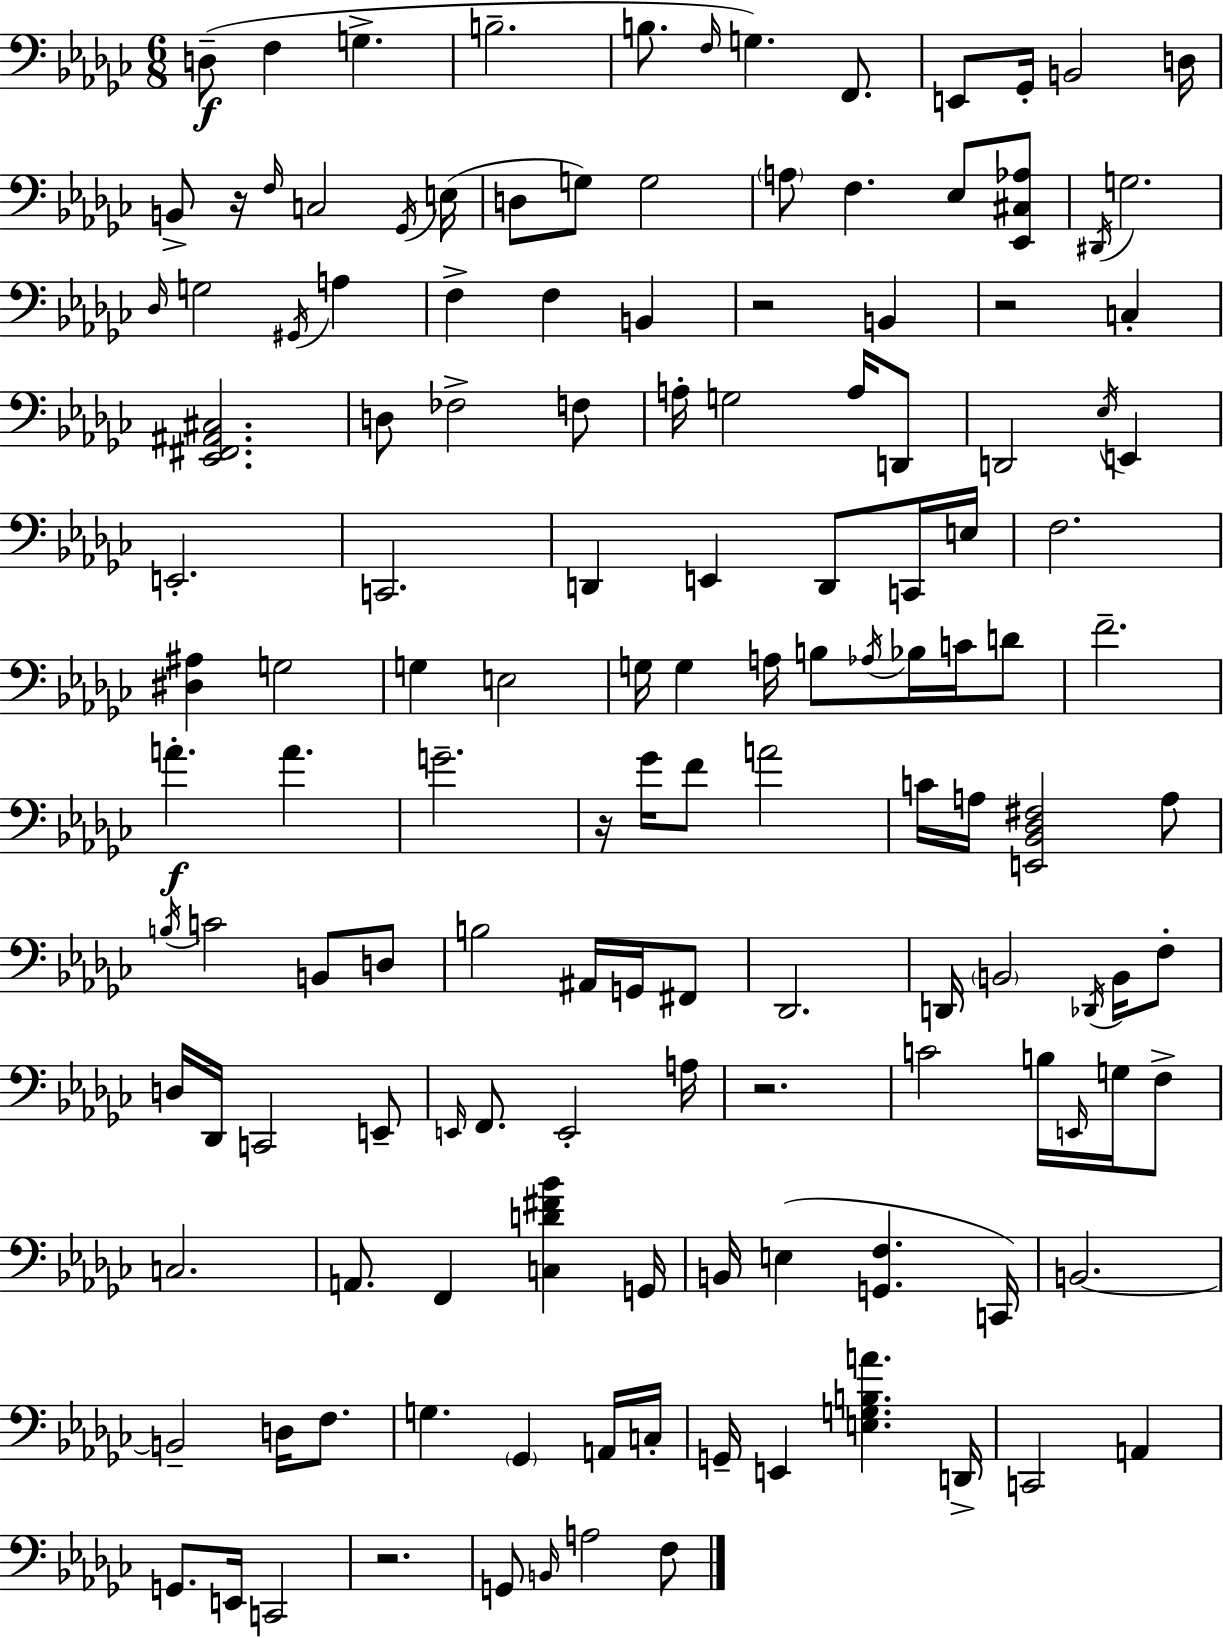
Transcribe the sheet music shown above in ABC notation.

X:1
T:
M:6/8
L:1/8
K:Ebm clef=bass
(!f!!tenuto!=D, F,2 !accent!=G,3 | !tenuto!=B,6 | =B,3/2 {F,/2} =G,3) F,,3/2 | =E,, .G,,/2 =B,,4 =D,/2 |
!accent!=B,, z/2 {F,/2} =C,4 {/G,,/2} (=E,/2 | =D, =G,) =G,4 | =A, F,3 E, [E,,^C,_A,] | {/^D,,/2} =G,6 |
{D,/2} =G,4 {/^G,,/2} =A,2 | !accent!F,2 F,2 =B,,2 | z4 =B,,2 | z4 .=C,2 |
[E,,^F,,^A,,^C,]6 | =D, !accent!_F,4 =F, | .=A,/2 =G,4 =A,/2 =D,, | =D,,4 {/E,/2} =E,,2 |
.=E,,6 | =C,,6 | =D,,2 =E,,2 =D,, =C,,/2 =E,/2 | F,6 |
[^D,^A,]2 =G,4 | =G,2 =E,4 | =G,/2 =G,2 =A,/2 =B, {/_A,/2} _B,/2 =C/2 =D | !tenuto!F6 |
!f!.=A3 =A3 | !tenuto!=G6 | z/2 G/2 F =A4 | =C/2 =A,/2 [=E,,B,,D,^F,]4 =A, |
{/=B,/2} =C4 =B,, =D, | =B,4 ^A,,/2 =G,,/2 ^F,, | D,,6 | =D,,/2 =B,,4 {/_D,,/2} =B,,/2 .F, |
=D,/2 _D,,/2 =C,,4 !tenuto!=E,, | {=E,,/2} F,,3/2 .=E,,4 =A,/2 | z6 | =C4 =B,/2 {=E,,/2} =G,/2 !accent!F, |
=C,6 | =A,,3/2 F,,2 [=C,=D^FB]2 =G,,/2 | =B,,/2 (=E,2 [=G,,F,]3 =C,,/2) | =B,,6- |
!tenuto!=B,,4 =D,/2 F,3/2 | =G,3 _G,,2 =A,,/2 .=C,/2 | !tenuto!=G,,/2 =E,,2 [=E,=G,=B,=A]3 !accent!=D,,/2 | =C,,4 =A,,2 |
=G,,3/2 =E,,/2 =C,,4 | z6 | =G,, {=B,,/2} =A,4 F, |]